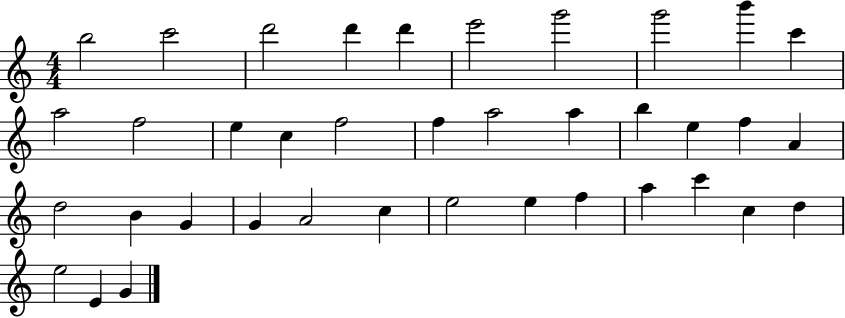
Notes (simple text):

B5/h C6/h D6/h D6/q D6/q E6/h G6/h G6/h B6/q C6/q A5/h F5/h E5/q C5/q F5/h F5/q A5/h A5/q B5/q E5/q F5/q A4/q D5/h B4/q G4/q G4/q A4/h C5/q E5/h E5/q F5/q A5/q C6/q C5/q D5/q E5/h E4/q G4/q